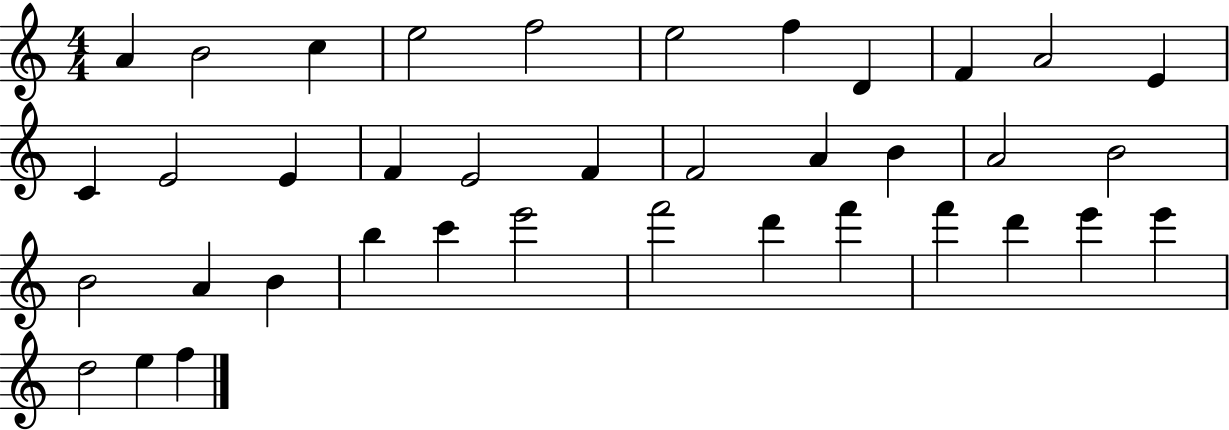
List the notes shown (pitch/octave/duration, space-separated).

A4/q B4/h C5/q E5/h F5/h E5/h F5/q D4/q F4/q A4/h E4/q C4/q E4/h E4/q F4/q E4/h F4/q F4/h A4/q B4/q A4/h B4/h B4/h A4/q B4/q B5/q C6/q E6/h F6/h D6/q F6/q F6/q D6/q E6/q E6/q D5/h E5/q F5/q